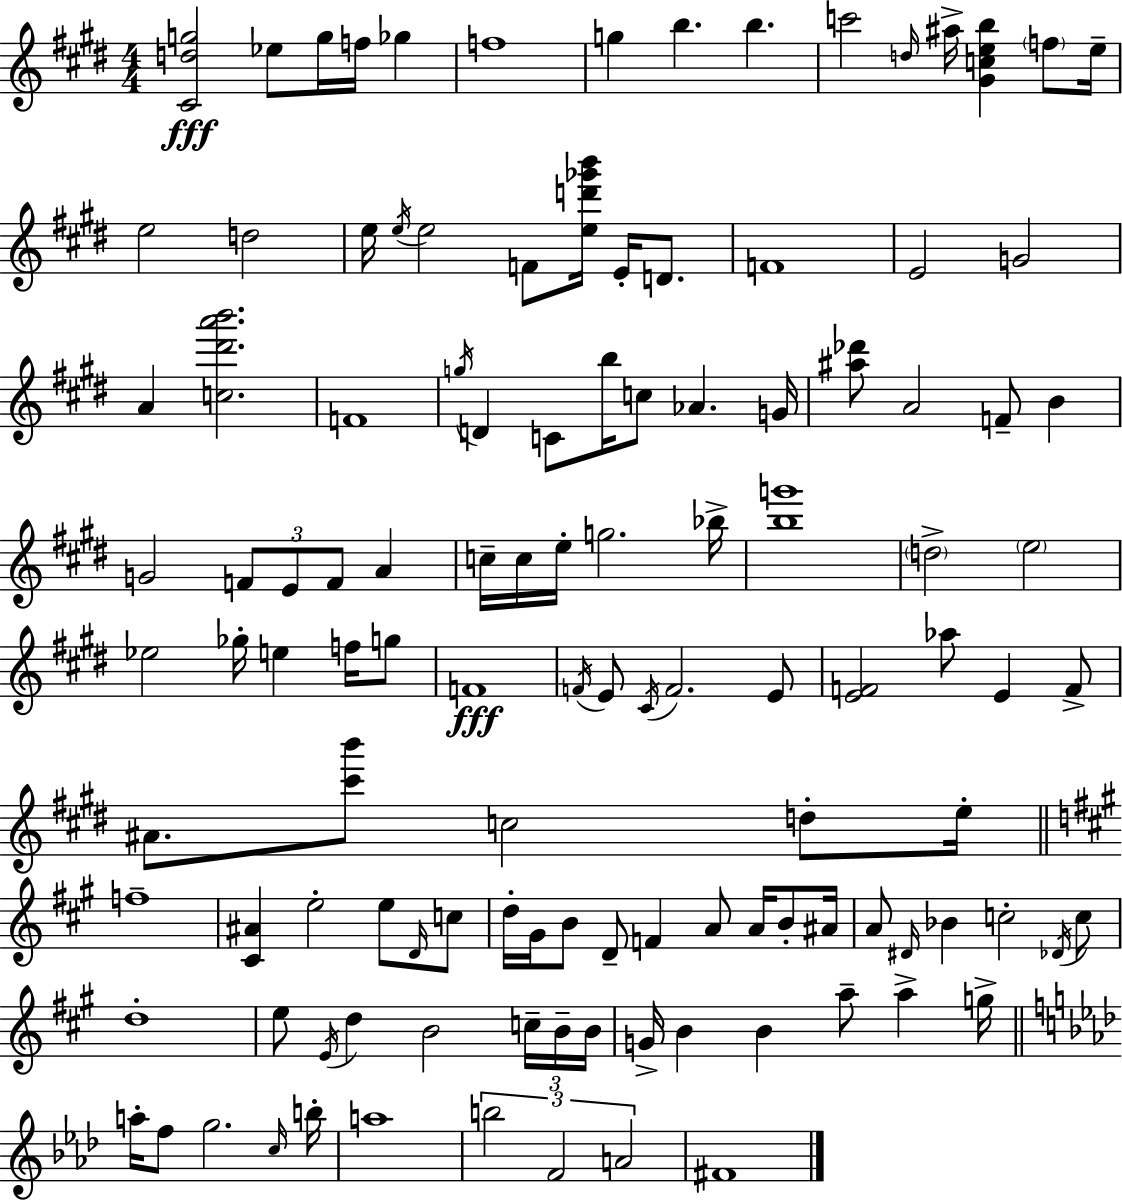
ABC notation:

X:1
T:
M:4/4
L:1/8
K:E
!fff![C=d=g]4 _e =g/2 =f/2 _g2 | =f8 | =g2 b3 b3 | =c'4 {=d/2} !accent!^a/2 [G=ceb]2 =f !tenuto!e/2 |
e4 =d4 | e/2 {/e/2} e4 =F [e=d'_g'b']/2 .E/2 =D3/2 | =F8 | E4 =G4 |
A2 [=cd'a'b']6 | =F8 | {/=g/2} =D2 =C b/2 =c _A3 =G/2 | [^a_d'] =A4 !tenuto!=F B2 |
=G4 (3=F E =F A2 | !tenuto!=c/2 =c/2 .e/2 =g6 !accent!_b/2 | [b=g']8 | !accent!=d4 e4 |
_e4 ._g/2 =e2 =f/2 =g | !fff!=F8 | {/=F/2} E {/C/2} =F6 E | [E=F]4 _a E2 !accent!=F |
^A3/2 [c'b'] =c4 .=d .e/2 ||
K:A
!tenuto!=f8 | [C^A]2 .e4 e {D/2} =c | .d/2 G/2 B !tenuto!D =F2 A A/2 .B ^A/2 | A {^D/2} _B2 .=c4 {/_D/2} =c |
.d8 | e {/E/2} d2 B4 (3!tenuto!=c/2 !tenuto!B/2 B/2 | !accent!=G/2 B2 B2 !tenuto!a !accent!a2 !accent!=g/2 ||
K:Fm
.=a/2 f g6 {c/2} .=b/2 | =a8 | (3=b4 F4 =A4 | ^F8 |]